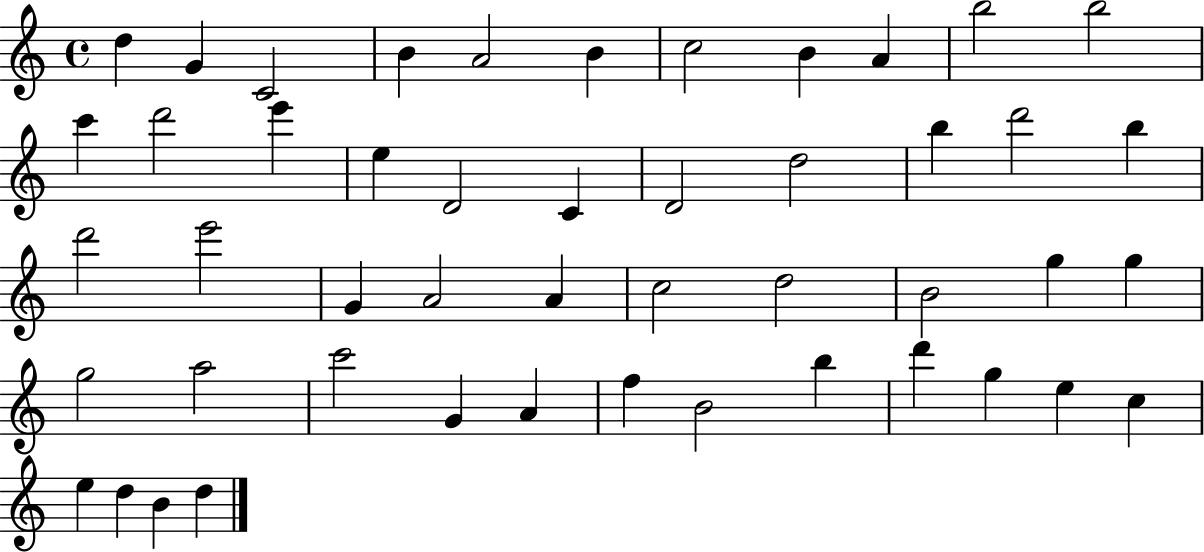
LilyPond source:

{
  \clef treble
  \time 4/4
  \defaultTimeSignature
  \key c \major
  d''4 g'4 c'2 | b'4 a'2 b'4 | c''2 b'4 a'4 | b''2 b''2 | \break c'''4 d'''2 e'''4 | e''4 d'2 c'4 | d'2 d''2 | b''4 d'''2 b''4 | \break d'''2 e'''2 | g'4 a'2 a'4 | c''2 d''2 | b'2 g''4 g''4 | \break g''2 a''2 | c'''2 g'4 a'4 | f''4 b'2 b''4 | d'''4 g''4 e''4 c''4 | \break e''4 d''4 b'4 d''4 | \bar "|."
}